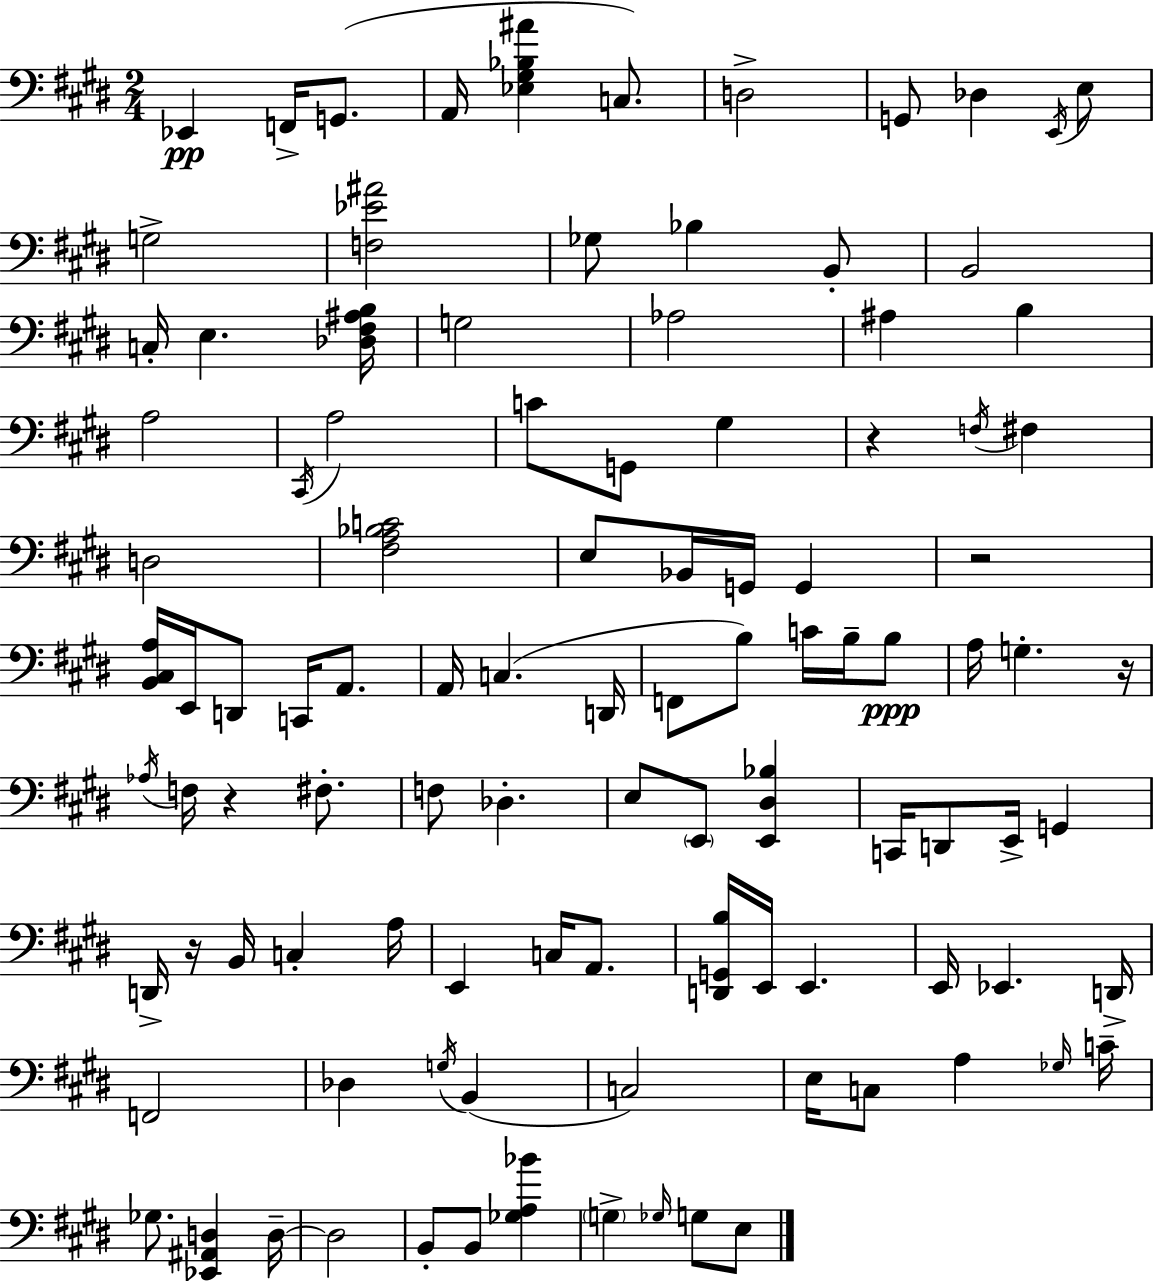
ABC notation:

X:1
T:
M:2/4
L:1/8
K:E clef=bass
!pp!_E,,2 !accent!=F,,/2 (=G,,3/2 | A,,/2 [_E,G,_B,^A]2 =C,3/2) | !accent!=D,4 | =G,, _D,2 {/E,,/2} E, |
!accent!=G,4 | [=F,_E^A]4 | _G, _B,2 .=B,, | B,,4 |
.=C,/2 E,3 [_D,F,^A,B,]/2 | =G,4 | _A,4 | ^A,2 B,2 |
A,4 | {/C,,/2} A,4 | =C =G,, ^G,2 | z2 {/=F,/2} ^F,2 |
=D,4 | [F,A,_B,=C]4 | E, _B,,/2 =G,,/2 =G,,2 | z4 |
[B,,C,A,]/2 E,,/2 =D,, =C,,/2 A,,3/2 | A,,/2 (=C,3 =D,,/2 | =F,, B,) =C/2 !tenuto!B,/2 !ppp!B, | A,/2 .=G,3 z/2 |
{/_A,/2} =F,/2 z2 .^F,3/2 | =F, ._D,3 | E, E,, [E,,D,_B,]2 | =C,,/2 =D,, !accent!E,,/2 =G,,2 |
!accent!=D,,/2 z/2 B,,/2 .=C,2 A,/2 | E,,2 =C,/2 A,,3/2 | [=D,,=G,,B,]/2 E,,/2 E,,3 | E,,/2 _E,,3 !accent!=D,,/2 |
=F,,4 | _D,2 {/=G,/2} (B,,2 | =C,4) | E,/2 =C, A,2 {_G,/2} !tenuto!=C/2 |
_G,3/2 [_E,,^A,,=D,]2 !tenuto!=D,/2- | =D,4 | .B,, B,, [_G,A,_B]2 | !accent!=G,2 {_G,/2} =G, E, |]